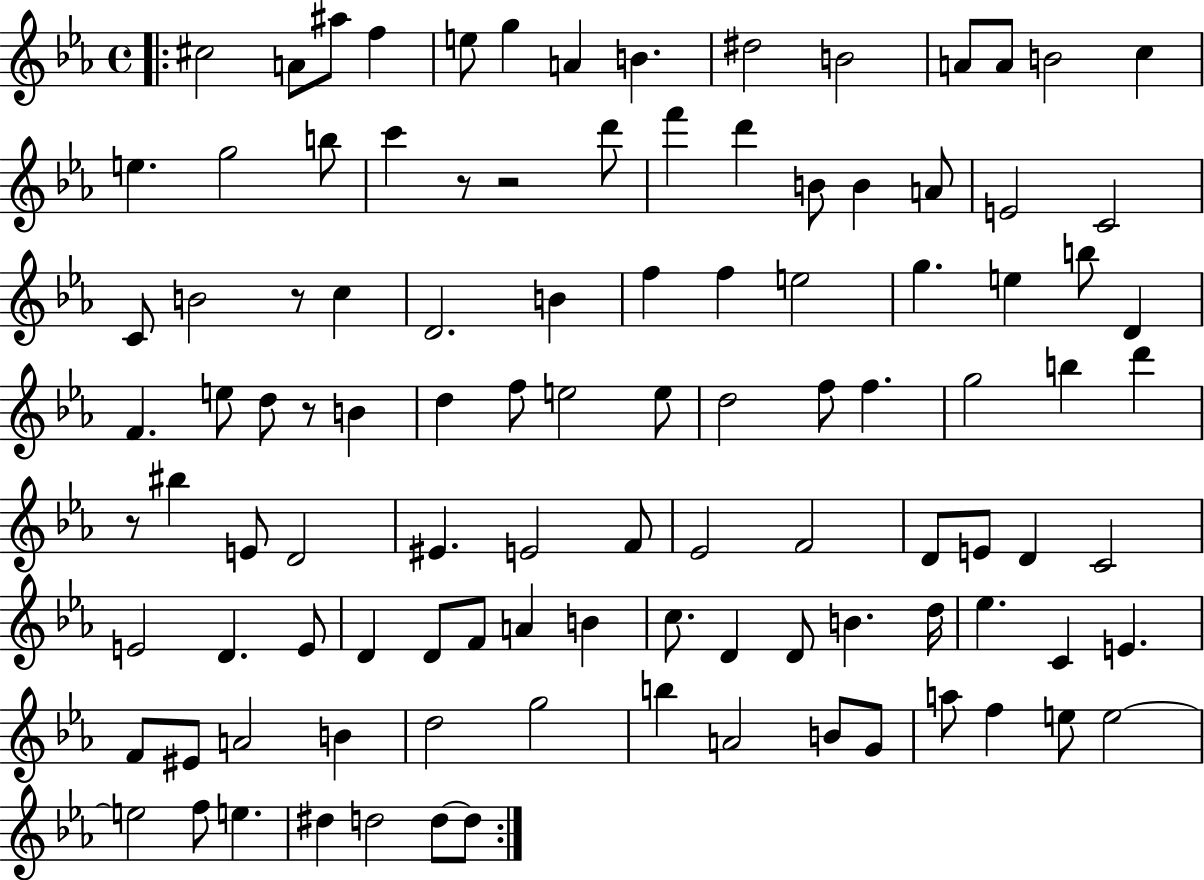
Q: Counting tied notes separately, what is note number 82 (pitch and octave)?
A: E#4